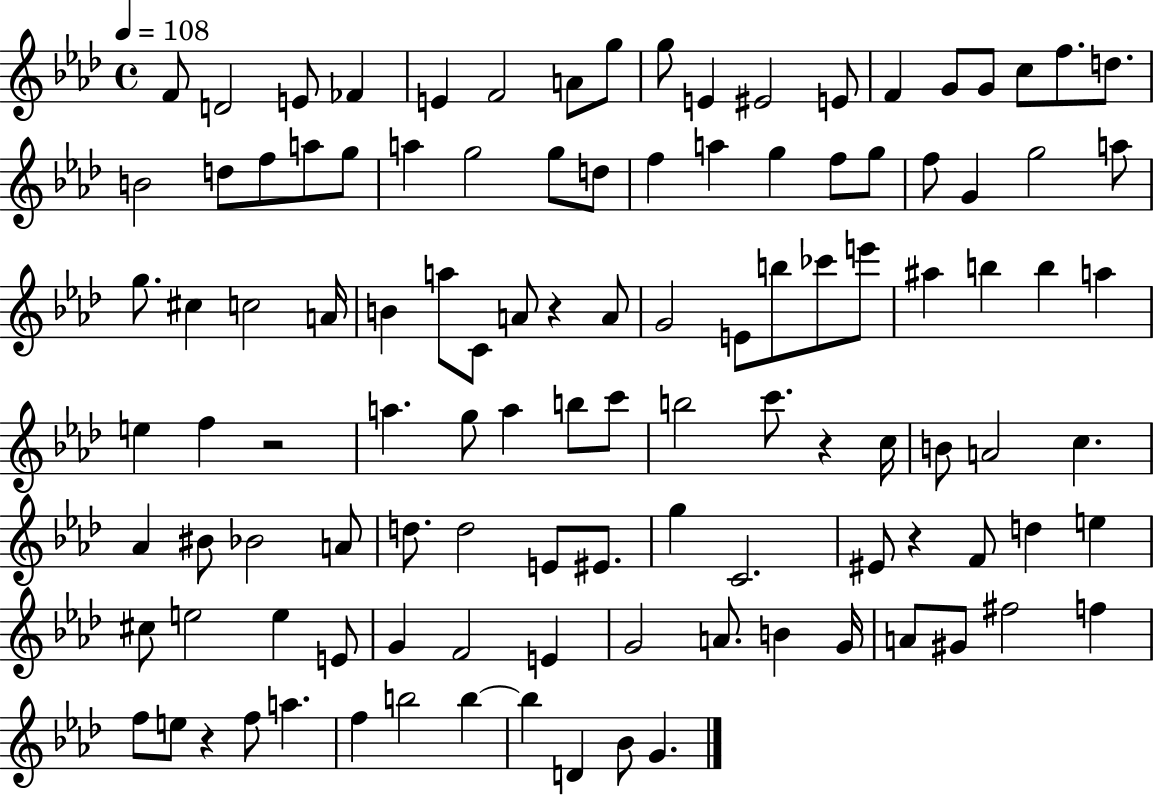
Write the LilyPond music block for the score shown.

{
  \clef treble
  \time 4/4
  \defaultTimeSignature
  \key aes \major
  \tempo 4 = 108
  f'8 d'2 e'8 fes'4 | e'4 f'2 a'8 g''8 | g''8 e'4 eis'2 e'8 | f'4 g'8 g'8 c''8 f''8. d''8. | \break b'2 d''8 f''8 a''8 g''8 | a''4 g''2 g''8 d''8 | f''4 a''4 g''4 f''8 g''8 | f''8 g'4 g''2 a''8 | \break g''8. cis''4 c''2 a'16 | b'4 a''8 c'8 a'8 r4 a'8 | g'2 e'8 b''8 ces'''8 e'''8 | ais''4 b''4 b''4 a''4 | \break e''4 f''4 r2 | a''4. g''8 a''4 b''8 c'''8 | b''2 c'''8. r4 c''16 | b'8 a'2 c''4. | \break aes'4 bis'8 bes'2 a'8 | d''8. d''2 e'8 eis'8. | g''4 c'2. | eis'8 r4 f'8 d''4 e''4 | \break cis''8 e''2 e''4 e'8 | g'4 f'2 e'4 | g'2 a'8. b'4 g'16 | a'8 gis'8 fis''2 f''4 | \break f''8 e''8 r4 f''8 a''4. | f''4 b''2 b''4~ | b''4 d'4 bes'8 g'4. | \bar "|."
}